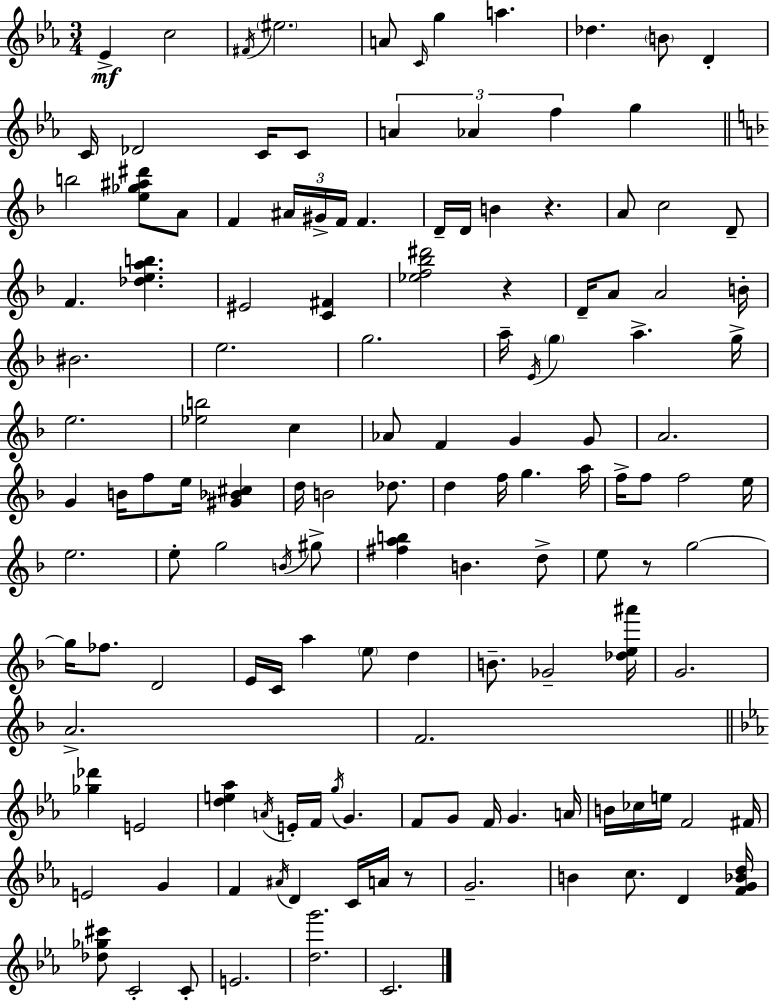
{
  \clef treble
  \numericTimeSignature
  \time 3/4
  \key ees \major
  ees'4->\mf c''2 | \acciaccatura { fis'16 } \parenthesize eis''2. | a'8 \grace { c'16 } g''4 a''4. | des''4. \parenthesize b'8 d'4-. | \break c'16 des'2 c'16 c'8 | \tuplet 3/2 { a'4 aes'4 f''4 } g''4 | \bar "||" \break \key f \major b''2 <e'' ges'' ais'' dis'''>8 a'8 | f'4 \tuplet 3/2 { ais'16 gis'16-> f'16 } f'4. | d'16-- d'16 b'4 r4. | a'8 c''2 d'8-- | \break f'4. <des'' e'' a'' b''>4. | eis'2 <c' fis'>4 | <ees'' f'' bes'' dis'''>2 r4 | d'16-- a'8 a'2 b'16-. | \break bis'2. | e''2. | g''2. | a''16-- \acciaccatura { e'16 } \parenthesize g''4 a''4.-> g''16-> | \break e''2. | <ees'' b''>2 c''4 | aes'8 f'4 g'4 g'8 | a'2. | \break g'4 b'16 f''8 e''16 <gis' bes' cis''>4 | d''16 b'2 des''8. | d''4 f''16 g''4. a''16 | f''16-> f''8 f''2 e''16 | \break e''2. | e''8-. g''2 \acciaccatura { b'16 } gis''8-> | <fis'' a'' b''>4 b'4. d''8-> | e''8 r8 g''2~ | \break g''16 fes''8. d'2 | e'16 c'16 a''4 \parenthesize e''8 d''4 | b'8.-- ges'2-- <des'' e'' ais'''>16 | g'2. | \break a'2.-> | f'2. | \bar "||" \break \key ees \major <ges'' des'''>4 e'2 | <d'' e'' aes''>4 \acciaccatura { a'16 } e'16-. f'16 \acciaccatura { g''16 } g'4. | f'8 g'8 f'16 g'4. a'16 | b'16 ces''16 e''16 f'2 fis'16 | \break e'2 g'4 | f'4 \acciaccatura { ais'16 } d'4 c'16 a'16 r8 | g'2.-- | b'4 c''8. d'4 <f' g' bes' d''>16 | \break <des'' ges'' cis'''>8 c'2-. c'8-. | e'2. | <d'' g'''>2. | c'2. | \break \bar "|."
}